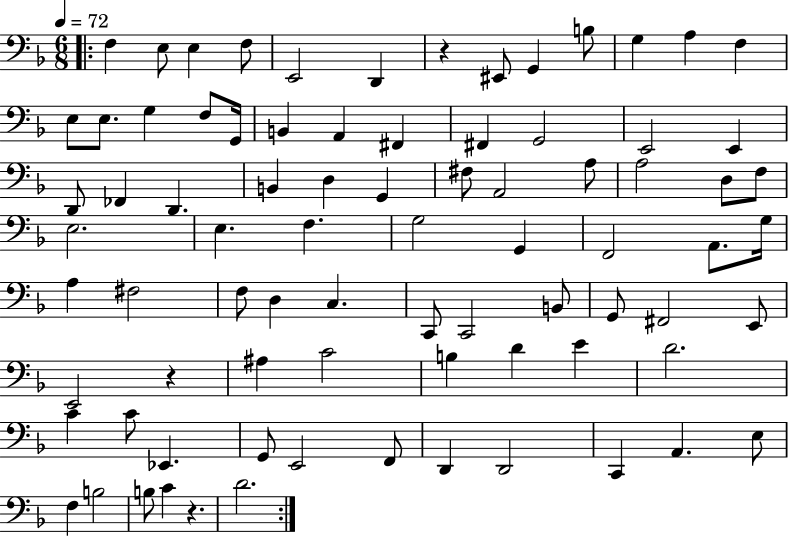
{
  \clef bass
  \numericTimeSignature
  \time 6/8
  \key f \major
  \tempo 4 = 72
  \repeat volta 2 { \bar ".|:" f4 e8 e4 f8 | e,2 d,4 | r4 eis,8 g,4 b8 | g4 a4 f4 | \break e8 e8. g4 f8 g,16 | b,4 a,4 fis,4 | fis,4 g,2 | e,2 e,4 | \break d,8 fes,4 d,4. | b,4 d4 g,4 | fis8 a,2 a8 | a2 d8 f8 | \break e2. | e4. f4. | g2 g,4 | f,2 a,8. g16 | \break a4 fis2 | f8 d4 c4. | c,8 c,2 b,8 | g,8 fis,2 e,8 | \break e,2 r4 | ais4 c'2 | b4 d'4 e'4 | d'2. | \break c'4 c'8 ees,4. | g,8 e,2 f,8 | d,4 d,2 | c,4 a,4. e8 | \break f4 b2 | b8 c'4 r4. | d'2. | }
}